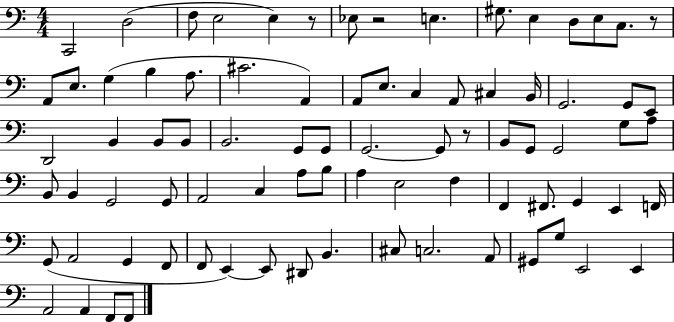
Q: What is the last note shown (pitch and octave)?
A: F2